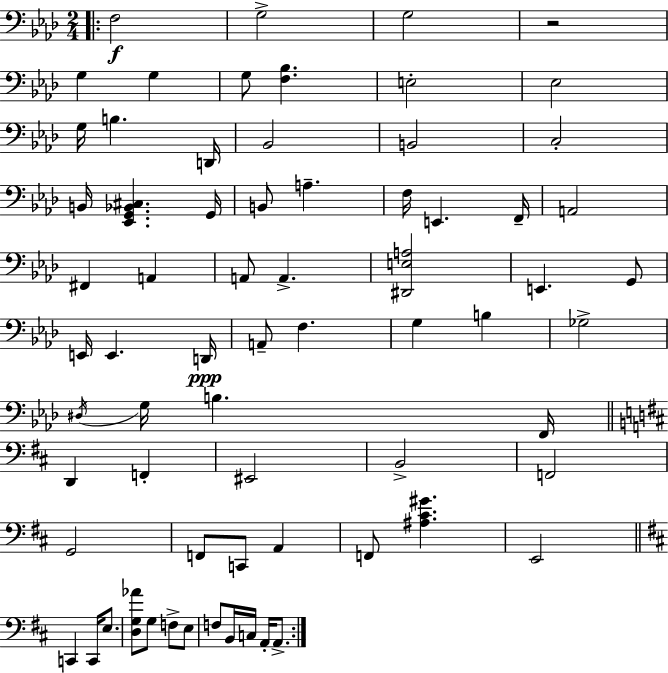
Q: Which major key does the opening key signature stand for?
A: Ab major